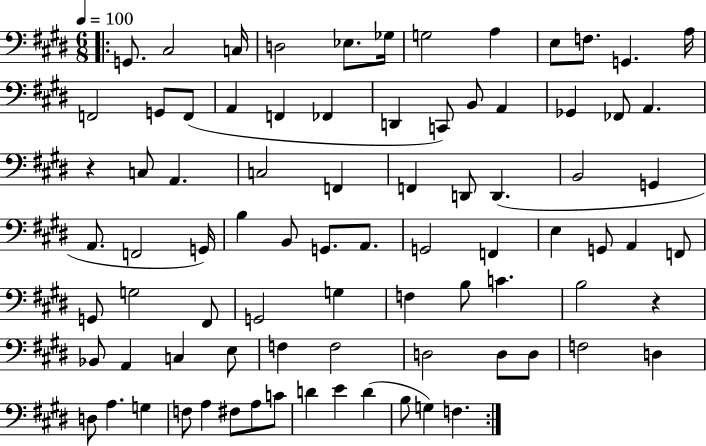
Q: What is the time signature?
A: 6/8